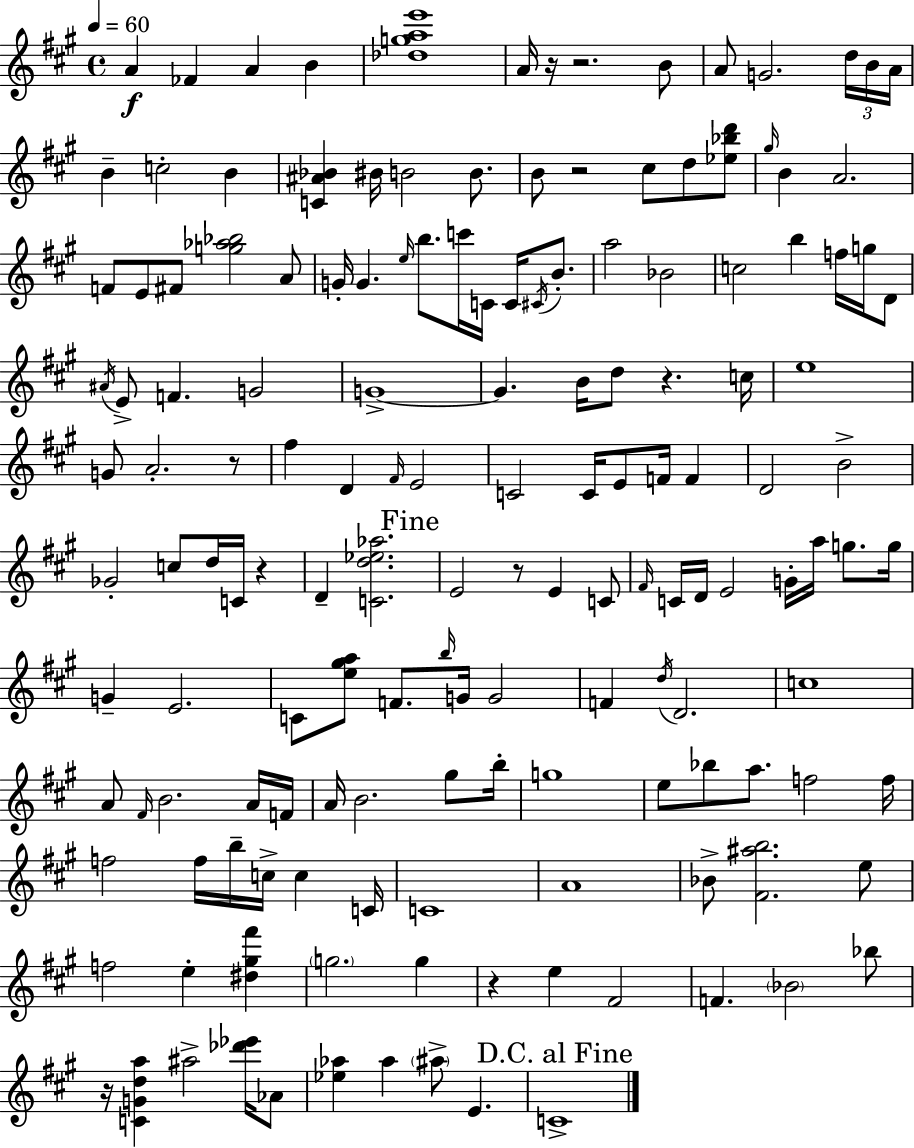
A4/q Fb4/q A4/q B4/q [Db5,G5,A5,E6]/w A4/s R/s R/h. B4/e A4/e G4/h. 3(D5/s B4/s A4/s) B4/q C5/h B4/q [C4,A#4,Bb4]/q B#4/s B4/h B4/e. B4/e R/h C#5/e D5/e [Eb5,Bb5,D6]/e {G#5/s} B4/q A4/h. F4/e E4/e F#4/e [G5,Ab5,Bb5]/h A4/e G4/s G4/q. {E5/s} B5/e. C6/s C4/s C4/s {C#4/s} B4/e. A5/h Bb4/h C5/h B5/q F5/s G5/s D4/e {A#4/s} E4/e F4/q. G4/h G4/w G4/q. B4/s D5/e R/q. C5/s E5/w G4/e A4/h. R/e F#5/q D4/q {F#4/s} E4/h C4/h C4/s E4/e F4/s F4/q D4/h B4/h Gb4/h C5/e D5/s C4/s R/q D4/q [C4,D5,Eb5,Ab5]/h. E4/h R/e E4/q C4/e {F#4/s} C4/s D4/s E4/h G4/s A5/s G5/e. G5/s G4/q E4/h. C4/e [E5,G#5,A5]/e F4/e. {B5/s} G4/s G4/h F4/q {D5/s} D4/h. C5/w A4/e {F#4/s} B4/h. A4/s F4/s A4/s B4/h. G#5/e B5/s G5/w E5/e Bb5/e A5/e. F5/h F5/s F5/h F5/s B5/s C5/s C5/q C4/s C4/w A4/w Bb4/e [F#4,A#5,B5]/h. E5/e F5/h E5/q [D#5,G#5,F#6]/q G5/h. G5/q R/q E5/q F#4/h F4/q. Bb4/h Bb5/e R/s [C4,G4,D5,A5]/q A#5/h [Db6,Eb6]/s Ab4/e [Eb5,Ab5]/q Ab5/q A#5/e E4/q. C4/w